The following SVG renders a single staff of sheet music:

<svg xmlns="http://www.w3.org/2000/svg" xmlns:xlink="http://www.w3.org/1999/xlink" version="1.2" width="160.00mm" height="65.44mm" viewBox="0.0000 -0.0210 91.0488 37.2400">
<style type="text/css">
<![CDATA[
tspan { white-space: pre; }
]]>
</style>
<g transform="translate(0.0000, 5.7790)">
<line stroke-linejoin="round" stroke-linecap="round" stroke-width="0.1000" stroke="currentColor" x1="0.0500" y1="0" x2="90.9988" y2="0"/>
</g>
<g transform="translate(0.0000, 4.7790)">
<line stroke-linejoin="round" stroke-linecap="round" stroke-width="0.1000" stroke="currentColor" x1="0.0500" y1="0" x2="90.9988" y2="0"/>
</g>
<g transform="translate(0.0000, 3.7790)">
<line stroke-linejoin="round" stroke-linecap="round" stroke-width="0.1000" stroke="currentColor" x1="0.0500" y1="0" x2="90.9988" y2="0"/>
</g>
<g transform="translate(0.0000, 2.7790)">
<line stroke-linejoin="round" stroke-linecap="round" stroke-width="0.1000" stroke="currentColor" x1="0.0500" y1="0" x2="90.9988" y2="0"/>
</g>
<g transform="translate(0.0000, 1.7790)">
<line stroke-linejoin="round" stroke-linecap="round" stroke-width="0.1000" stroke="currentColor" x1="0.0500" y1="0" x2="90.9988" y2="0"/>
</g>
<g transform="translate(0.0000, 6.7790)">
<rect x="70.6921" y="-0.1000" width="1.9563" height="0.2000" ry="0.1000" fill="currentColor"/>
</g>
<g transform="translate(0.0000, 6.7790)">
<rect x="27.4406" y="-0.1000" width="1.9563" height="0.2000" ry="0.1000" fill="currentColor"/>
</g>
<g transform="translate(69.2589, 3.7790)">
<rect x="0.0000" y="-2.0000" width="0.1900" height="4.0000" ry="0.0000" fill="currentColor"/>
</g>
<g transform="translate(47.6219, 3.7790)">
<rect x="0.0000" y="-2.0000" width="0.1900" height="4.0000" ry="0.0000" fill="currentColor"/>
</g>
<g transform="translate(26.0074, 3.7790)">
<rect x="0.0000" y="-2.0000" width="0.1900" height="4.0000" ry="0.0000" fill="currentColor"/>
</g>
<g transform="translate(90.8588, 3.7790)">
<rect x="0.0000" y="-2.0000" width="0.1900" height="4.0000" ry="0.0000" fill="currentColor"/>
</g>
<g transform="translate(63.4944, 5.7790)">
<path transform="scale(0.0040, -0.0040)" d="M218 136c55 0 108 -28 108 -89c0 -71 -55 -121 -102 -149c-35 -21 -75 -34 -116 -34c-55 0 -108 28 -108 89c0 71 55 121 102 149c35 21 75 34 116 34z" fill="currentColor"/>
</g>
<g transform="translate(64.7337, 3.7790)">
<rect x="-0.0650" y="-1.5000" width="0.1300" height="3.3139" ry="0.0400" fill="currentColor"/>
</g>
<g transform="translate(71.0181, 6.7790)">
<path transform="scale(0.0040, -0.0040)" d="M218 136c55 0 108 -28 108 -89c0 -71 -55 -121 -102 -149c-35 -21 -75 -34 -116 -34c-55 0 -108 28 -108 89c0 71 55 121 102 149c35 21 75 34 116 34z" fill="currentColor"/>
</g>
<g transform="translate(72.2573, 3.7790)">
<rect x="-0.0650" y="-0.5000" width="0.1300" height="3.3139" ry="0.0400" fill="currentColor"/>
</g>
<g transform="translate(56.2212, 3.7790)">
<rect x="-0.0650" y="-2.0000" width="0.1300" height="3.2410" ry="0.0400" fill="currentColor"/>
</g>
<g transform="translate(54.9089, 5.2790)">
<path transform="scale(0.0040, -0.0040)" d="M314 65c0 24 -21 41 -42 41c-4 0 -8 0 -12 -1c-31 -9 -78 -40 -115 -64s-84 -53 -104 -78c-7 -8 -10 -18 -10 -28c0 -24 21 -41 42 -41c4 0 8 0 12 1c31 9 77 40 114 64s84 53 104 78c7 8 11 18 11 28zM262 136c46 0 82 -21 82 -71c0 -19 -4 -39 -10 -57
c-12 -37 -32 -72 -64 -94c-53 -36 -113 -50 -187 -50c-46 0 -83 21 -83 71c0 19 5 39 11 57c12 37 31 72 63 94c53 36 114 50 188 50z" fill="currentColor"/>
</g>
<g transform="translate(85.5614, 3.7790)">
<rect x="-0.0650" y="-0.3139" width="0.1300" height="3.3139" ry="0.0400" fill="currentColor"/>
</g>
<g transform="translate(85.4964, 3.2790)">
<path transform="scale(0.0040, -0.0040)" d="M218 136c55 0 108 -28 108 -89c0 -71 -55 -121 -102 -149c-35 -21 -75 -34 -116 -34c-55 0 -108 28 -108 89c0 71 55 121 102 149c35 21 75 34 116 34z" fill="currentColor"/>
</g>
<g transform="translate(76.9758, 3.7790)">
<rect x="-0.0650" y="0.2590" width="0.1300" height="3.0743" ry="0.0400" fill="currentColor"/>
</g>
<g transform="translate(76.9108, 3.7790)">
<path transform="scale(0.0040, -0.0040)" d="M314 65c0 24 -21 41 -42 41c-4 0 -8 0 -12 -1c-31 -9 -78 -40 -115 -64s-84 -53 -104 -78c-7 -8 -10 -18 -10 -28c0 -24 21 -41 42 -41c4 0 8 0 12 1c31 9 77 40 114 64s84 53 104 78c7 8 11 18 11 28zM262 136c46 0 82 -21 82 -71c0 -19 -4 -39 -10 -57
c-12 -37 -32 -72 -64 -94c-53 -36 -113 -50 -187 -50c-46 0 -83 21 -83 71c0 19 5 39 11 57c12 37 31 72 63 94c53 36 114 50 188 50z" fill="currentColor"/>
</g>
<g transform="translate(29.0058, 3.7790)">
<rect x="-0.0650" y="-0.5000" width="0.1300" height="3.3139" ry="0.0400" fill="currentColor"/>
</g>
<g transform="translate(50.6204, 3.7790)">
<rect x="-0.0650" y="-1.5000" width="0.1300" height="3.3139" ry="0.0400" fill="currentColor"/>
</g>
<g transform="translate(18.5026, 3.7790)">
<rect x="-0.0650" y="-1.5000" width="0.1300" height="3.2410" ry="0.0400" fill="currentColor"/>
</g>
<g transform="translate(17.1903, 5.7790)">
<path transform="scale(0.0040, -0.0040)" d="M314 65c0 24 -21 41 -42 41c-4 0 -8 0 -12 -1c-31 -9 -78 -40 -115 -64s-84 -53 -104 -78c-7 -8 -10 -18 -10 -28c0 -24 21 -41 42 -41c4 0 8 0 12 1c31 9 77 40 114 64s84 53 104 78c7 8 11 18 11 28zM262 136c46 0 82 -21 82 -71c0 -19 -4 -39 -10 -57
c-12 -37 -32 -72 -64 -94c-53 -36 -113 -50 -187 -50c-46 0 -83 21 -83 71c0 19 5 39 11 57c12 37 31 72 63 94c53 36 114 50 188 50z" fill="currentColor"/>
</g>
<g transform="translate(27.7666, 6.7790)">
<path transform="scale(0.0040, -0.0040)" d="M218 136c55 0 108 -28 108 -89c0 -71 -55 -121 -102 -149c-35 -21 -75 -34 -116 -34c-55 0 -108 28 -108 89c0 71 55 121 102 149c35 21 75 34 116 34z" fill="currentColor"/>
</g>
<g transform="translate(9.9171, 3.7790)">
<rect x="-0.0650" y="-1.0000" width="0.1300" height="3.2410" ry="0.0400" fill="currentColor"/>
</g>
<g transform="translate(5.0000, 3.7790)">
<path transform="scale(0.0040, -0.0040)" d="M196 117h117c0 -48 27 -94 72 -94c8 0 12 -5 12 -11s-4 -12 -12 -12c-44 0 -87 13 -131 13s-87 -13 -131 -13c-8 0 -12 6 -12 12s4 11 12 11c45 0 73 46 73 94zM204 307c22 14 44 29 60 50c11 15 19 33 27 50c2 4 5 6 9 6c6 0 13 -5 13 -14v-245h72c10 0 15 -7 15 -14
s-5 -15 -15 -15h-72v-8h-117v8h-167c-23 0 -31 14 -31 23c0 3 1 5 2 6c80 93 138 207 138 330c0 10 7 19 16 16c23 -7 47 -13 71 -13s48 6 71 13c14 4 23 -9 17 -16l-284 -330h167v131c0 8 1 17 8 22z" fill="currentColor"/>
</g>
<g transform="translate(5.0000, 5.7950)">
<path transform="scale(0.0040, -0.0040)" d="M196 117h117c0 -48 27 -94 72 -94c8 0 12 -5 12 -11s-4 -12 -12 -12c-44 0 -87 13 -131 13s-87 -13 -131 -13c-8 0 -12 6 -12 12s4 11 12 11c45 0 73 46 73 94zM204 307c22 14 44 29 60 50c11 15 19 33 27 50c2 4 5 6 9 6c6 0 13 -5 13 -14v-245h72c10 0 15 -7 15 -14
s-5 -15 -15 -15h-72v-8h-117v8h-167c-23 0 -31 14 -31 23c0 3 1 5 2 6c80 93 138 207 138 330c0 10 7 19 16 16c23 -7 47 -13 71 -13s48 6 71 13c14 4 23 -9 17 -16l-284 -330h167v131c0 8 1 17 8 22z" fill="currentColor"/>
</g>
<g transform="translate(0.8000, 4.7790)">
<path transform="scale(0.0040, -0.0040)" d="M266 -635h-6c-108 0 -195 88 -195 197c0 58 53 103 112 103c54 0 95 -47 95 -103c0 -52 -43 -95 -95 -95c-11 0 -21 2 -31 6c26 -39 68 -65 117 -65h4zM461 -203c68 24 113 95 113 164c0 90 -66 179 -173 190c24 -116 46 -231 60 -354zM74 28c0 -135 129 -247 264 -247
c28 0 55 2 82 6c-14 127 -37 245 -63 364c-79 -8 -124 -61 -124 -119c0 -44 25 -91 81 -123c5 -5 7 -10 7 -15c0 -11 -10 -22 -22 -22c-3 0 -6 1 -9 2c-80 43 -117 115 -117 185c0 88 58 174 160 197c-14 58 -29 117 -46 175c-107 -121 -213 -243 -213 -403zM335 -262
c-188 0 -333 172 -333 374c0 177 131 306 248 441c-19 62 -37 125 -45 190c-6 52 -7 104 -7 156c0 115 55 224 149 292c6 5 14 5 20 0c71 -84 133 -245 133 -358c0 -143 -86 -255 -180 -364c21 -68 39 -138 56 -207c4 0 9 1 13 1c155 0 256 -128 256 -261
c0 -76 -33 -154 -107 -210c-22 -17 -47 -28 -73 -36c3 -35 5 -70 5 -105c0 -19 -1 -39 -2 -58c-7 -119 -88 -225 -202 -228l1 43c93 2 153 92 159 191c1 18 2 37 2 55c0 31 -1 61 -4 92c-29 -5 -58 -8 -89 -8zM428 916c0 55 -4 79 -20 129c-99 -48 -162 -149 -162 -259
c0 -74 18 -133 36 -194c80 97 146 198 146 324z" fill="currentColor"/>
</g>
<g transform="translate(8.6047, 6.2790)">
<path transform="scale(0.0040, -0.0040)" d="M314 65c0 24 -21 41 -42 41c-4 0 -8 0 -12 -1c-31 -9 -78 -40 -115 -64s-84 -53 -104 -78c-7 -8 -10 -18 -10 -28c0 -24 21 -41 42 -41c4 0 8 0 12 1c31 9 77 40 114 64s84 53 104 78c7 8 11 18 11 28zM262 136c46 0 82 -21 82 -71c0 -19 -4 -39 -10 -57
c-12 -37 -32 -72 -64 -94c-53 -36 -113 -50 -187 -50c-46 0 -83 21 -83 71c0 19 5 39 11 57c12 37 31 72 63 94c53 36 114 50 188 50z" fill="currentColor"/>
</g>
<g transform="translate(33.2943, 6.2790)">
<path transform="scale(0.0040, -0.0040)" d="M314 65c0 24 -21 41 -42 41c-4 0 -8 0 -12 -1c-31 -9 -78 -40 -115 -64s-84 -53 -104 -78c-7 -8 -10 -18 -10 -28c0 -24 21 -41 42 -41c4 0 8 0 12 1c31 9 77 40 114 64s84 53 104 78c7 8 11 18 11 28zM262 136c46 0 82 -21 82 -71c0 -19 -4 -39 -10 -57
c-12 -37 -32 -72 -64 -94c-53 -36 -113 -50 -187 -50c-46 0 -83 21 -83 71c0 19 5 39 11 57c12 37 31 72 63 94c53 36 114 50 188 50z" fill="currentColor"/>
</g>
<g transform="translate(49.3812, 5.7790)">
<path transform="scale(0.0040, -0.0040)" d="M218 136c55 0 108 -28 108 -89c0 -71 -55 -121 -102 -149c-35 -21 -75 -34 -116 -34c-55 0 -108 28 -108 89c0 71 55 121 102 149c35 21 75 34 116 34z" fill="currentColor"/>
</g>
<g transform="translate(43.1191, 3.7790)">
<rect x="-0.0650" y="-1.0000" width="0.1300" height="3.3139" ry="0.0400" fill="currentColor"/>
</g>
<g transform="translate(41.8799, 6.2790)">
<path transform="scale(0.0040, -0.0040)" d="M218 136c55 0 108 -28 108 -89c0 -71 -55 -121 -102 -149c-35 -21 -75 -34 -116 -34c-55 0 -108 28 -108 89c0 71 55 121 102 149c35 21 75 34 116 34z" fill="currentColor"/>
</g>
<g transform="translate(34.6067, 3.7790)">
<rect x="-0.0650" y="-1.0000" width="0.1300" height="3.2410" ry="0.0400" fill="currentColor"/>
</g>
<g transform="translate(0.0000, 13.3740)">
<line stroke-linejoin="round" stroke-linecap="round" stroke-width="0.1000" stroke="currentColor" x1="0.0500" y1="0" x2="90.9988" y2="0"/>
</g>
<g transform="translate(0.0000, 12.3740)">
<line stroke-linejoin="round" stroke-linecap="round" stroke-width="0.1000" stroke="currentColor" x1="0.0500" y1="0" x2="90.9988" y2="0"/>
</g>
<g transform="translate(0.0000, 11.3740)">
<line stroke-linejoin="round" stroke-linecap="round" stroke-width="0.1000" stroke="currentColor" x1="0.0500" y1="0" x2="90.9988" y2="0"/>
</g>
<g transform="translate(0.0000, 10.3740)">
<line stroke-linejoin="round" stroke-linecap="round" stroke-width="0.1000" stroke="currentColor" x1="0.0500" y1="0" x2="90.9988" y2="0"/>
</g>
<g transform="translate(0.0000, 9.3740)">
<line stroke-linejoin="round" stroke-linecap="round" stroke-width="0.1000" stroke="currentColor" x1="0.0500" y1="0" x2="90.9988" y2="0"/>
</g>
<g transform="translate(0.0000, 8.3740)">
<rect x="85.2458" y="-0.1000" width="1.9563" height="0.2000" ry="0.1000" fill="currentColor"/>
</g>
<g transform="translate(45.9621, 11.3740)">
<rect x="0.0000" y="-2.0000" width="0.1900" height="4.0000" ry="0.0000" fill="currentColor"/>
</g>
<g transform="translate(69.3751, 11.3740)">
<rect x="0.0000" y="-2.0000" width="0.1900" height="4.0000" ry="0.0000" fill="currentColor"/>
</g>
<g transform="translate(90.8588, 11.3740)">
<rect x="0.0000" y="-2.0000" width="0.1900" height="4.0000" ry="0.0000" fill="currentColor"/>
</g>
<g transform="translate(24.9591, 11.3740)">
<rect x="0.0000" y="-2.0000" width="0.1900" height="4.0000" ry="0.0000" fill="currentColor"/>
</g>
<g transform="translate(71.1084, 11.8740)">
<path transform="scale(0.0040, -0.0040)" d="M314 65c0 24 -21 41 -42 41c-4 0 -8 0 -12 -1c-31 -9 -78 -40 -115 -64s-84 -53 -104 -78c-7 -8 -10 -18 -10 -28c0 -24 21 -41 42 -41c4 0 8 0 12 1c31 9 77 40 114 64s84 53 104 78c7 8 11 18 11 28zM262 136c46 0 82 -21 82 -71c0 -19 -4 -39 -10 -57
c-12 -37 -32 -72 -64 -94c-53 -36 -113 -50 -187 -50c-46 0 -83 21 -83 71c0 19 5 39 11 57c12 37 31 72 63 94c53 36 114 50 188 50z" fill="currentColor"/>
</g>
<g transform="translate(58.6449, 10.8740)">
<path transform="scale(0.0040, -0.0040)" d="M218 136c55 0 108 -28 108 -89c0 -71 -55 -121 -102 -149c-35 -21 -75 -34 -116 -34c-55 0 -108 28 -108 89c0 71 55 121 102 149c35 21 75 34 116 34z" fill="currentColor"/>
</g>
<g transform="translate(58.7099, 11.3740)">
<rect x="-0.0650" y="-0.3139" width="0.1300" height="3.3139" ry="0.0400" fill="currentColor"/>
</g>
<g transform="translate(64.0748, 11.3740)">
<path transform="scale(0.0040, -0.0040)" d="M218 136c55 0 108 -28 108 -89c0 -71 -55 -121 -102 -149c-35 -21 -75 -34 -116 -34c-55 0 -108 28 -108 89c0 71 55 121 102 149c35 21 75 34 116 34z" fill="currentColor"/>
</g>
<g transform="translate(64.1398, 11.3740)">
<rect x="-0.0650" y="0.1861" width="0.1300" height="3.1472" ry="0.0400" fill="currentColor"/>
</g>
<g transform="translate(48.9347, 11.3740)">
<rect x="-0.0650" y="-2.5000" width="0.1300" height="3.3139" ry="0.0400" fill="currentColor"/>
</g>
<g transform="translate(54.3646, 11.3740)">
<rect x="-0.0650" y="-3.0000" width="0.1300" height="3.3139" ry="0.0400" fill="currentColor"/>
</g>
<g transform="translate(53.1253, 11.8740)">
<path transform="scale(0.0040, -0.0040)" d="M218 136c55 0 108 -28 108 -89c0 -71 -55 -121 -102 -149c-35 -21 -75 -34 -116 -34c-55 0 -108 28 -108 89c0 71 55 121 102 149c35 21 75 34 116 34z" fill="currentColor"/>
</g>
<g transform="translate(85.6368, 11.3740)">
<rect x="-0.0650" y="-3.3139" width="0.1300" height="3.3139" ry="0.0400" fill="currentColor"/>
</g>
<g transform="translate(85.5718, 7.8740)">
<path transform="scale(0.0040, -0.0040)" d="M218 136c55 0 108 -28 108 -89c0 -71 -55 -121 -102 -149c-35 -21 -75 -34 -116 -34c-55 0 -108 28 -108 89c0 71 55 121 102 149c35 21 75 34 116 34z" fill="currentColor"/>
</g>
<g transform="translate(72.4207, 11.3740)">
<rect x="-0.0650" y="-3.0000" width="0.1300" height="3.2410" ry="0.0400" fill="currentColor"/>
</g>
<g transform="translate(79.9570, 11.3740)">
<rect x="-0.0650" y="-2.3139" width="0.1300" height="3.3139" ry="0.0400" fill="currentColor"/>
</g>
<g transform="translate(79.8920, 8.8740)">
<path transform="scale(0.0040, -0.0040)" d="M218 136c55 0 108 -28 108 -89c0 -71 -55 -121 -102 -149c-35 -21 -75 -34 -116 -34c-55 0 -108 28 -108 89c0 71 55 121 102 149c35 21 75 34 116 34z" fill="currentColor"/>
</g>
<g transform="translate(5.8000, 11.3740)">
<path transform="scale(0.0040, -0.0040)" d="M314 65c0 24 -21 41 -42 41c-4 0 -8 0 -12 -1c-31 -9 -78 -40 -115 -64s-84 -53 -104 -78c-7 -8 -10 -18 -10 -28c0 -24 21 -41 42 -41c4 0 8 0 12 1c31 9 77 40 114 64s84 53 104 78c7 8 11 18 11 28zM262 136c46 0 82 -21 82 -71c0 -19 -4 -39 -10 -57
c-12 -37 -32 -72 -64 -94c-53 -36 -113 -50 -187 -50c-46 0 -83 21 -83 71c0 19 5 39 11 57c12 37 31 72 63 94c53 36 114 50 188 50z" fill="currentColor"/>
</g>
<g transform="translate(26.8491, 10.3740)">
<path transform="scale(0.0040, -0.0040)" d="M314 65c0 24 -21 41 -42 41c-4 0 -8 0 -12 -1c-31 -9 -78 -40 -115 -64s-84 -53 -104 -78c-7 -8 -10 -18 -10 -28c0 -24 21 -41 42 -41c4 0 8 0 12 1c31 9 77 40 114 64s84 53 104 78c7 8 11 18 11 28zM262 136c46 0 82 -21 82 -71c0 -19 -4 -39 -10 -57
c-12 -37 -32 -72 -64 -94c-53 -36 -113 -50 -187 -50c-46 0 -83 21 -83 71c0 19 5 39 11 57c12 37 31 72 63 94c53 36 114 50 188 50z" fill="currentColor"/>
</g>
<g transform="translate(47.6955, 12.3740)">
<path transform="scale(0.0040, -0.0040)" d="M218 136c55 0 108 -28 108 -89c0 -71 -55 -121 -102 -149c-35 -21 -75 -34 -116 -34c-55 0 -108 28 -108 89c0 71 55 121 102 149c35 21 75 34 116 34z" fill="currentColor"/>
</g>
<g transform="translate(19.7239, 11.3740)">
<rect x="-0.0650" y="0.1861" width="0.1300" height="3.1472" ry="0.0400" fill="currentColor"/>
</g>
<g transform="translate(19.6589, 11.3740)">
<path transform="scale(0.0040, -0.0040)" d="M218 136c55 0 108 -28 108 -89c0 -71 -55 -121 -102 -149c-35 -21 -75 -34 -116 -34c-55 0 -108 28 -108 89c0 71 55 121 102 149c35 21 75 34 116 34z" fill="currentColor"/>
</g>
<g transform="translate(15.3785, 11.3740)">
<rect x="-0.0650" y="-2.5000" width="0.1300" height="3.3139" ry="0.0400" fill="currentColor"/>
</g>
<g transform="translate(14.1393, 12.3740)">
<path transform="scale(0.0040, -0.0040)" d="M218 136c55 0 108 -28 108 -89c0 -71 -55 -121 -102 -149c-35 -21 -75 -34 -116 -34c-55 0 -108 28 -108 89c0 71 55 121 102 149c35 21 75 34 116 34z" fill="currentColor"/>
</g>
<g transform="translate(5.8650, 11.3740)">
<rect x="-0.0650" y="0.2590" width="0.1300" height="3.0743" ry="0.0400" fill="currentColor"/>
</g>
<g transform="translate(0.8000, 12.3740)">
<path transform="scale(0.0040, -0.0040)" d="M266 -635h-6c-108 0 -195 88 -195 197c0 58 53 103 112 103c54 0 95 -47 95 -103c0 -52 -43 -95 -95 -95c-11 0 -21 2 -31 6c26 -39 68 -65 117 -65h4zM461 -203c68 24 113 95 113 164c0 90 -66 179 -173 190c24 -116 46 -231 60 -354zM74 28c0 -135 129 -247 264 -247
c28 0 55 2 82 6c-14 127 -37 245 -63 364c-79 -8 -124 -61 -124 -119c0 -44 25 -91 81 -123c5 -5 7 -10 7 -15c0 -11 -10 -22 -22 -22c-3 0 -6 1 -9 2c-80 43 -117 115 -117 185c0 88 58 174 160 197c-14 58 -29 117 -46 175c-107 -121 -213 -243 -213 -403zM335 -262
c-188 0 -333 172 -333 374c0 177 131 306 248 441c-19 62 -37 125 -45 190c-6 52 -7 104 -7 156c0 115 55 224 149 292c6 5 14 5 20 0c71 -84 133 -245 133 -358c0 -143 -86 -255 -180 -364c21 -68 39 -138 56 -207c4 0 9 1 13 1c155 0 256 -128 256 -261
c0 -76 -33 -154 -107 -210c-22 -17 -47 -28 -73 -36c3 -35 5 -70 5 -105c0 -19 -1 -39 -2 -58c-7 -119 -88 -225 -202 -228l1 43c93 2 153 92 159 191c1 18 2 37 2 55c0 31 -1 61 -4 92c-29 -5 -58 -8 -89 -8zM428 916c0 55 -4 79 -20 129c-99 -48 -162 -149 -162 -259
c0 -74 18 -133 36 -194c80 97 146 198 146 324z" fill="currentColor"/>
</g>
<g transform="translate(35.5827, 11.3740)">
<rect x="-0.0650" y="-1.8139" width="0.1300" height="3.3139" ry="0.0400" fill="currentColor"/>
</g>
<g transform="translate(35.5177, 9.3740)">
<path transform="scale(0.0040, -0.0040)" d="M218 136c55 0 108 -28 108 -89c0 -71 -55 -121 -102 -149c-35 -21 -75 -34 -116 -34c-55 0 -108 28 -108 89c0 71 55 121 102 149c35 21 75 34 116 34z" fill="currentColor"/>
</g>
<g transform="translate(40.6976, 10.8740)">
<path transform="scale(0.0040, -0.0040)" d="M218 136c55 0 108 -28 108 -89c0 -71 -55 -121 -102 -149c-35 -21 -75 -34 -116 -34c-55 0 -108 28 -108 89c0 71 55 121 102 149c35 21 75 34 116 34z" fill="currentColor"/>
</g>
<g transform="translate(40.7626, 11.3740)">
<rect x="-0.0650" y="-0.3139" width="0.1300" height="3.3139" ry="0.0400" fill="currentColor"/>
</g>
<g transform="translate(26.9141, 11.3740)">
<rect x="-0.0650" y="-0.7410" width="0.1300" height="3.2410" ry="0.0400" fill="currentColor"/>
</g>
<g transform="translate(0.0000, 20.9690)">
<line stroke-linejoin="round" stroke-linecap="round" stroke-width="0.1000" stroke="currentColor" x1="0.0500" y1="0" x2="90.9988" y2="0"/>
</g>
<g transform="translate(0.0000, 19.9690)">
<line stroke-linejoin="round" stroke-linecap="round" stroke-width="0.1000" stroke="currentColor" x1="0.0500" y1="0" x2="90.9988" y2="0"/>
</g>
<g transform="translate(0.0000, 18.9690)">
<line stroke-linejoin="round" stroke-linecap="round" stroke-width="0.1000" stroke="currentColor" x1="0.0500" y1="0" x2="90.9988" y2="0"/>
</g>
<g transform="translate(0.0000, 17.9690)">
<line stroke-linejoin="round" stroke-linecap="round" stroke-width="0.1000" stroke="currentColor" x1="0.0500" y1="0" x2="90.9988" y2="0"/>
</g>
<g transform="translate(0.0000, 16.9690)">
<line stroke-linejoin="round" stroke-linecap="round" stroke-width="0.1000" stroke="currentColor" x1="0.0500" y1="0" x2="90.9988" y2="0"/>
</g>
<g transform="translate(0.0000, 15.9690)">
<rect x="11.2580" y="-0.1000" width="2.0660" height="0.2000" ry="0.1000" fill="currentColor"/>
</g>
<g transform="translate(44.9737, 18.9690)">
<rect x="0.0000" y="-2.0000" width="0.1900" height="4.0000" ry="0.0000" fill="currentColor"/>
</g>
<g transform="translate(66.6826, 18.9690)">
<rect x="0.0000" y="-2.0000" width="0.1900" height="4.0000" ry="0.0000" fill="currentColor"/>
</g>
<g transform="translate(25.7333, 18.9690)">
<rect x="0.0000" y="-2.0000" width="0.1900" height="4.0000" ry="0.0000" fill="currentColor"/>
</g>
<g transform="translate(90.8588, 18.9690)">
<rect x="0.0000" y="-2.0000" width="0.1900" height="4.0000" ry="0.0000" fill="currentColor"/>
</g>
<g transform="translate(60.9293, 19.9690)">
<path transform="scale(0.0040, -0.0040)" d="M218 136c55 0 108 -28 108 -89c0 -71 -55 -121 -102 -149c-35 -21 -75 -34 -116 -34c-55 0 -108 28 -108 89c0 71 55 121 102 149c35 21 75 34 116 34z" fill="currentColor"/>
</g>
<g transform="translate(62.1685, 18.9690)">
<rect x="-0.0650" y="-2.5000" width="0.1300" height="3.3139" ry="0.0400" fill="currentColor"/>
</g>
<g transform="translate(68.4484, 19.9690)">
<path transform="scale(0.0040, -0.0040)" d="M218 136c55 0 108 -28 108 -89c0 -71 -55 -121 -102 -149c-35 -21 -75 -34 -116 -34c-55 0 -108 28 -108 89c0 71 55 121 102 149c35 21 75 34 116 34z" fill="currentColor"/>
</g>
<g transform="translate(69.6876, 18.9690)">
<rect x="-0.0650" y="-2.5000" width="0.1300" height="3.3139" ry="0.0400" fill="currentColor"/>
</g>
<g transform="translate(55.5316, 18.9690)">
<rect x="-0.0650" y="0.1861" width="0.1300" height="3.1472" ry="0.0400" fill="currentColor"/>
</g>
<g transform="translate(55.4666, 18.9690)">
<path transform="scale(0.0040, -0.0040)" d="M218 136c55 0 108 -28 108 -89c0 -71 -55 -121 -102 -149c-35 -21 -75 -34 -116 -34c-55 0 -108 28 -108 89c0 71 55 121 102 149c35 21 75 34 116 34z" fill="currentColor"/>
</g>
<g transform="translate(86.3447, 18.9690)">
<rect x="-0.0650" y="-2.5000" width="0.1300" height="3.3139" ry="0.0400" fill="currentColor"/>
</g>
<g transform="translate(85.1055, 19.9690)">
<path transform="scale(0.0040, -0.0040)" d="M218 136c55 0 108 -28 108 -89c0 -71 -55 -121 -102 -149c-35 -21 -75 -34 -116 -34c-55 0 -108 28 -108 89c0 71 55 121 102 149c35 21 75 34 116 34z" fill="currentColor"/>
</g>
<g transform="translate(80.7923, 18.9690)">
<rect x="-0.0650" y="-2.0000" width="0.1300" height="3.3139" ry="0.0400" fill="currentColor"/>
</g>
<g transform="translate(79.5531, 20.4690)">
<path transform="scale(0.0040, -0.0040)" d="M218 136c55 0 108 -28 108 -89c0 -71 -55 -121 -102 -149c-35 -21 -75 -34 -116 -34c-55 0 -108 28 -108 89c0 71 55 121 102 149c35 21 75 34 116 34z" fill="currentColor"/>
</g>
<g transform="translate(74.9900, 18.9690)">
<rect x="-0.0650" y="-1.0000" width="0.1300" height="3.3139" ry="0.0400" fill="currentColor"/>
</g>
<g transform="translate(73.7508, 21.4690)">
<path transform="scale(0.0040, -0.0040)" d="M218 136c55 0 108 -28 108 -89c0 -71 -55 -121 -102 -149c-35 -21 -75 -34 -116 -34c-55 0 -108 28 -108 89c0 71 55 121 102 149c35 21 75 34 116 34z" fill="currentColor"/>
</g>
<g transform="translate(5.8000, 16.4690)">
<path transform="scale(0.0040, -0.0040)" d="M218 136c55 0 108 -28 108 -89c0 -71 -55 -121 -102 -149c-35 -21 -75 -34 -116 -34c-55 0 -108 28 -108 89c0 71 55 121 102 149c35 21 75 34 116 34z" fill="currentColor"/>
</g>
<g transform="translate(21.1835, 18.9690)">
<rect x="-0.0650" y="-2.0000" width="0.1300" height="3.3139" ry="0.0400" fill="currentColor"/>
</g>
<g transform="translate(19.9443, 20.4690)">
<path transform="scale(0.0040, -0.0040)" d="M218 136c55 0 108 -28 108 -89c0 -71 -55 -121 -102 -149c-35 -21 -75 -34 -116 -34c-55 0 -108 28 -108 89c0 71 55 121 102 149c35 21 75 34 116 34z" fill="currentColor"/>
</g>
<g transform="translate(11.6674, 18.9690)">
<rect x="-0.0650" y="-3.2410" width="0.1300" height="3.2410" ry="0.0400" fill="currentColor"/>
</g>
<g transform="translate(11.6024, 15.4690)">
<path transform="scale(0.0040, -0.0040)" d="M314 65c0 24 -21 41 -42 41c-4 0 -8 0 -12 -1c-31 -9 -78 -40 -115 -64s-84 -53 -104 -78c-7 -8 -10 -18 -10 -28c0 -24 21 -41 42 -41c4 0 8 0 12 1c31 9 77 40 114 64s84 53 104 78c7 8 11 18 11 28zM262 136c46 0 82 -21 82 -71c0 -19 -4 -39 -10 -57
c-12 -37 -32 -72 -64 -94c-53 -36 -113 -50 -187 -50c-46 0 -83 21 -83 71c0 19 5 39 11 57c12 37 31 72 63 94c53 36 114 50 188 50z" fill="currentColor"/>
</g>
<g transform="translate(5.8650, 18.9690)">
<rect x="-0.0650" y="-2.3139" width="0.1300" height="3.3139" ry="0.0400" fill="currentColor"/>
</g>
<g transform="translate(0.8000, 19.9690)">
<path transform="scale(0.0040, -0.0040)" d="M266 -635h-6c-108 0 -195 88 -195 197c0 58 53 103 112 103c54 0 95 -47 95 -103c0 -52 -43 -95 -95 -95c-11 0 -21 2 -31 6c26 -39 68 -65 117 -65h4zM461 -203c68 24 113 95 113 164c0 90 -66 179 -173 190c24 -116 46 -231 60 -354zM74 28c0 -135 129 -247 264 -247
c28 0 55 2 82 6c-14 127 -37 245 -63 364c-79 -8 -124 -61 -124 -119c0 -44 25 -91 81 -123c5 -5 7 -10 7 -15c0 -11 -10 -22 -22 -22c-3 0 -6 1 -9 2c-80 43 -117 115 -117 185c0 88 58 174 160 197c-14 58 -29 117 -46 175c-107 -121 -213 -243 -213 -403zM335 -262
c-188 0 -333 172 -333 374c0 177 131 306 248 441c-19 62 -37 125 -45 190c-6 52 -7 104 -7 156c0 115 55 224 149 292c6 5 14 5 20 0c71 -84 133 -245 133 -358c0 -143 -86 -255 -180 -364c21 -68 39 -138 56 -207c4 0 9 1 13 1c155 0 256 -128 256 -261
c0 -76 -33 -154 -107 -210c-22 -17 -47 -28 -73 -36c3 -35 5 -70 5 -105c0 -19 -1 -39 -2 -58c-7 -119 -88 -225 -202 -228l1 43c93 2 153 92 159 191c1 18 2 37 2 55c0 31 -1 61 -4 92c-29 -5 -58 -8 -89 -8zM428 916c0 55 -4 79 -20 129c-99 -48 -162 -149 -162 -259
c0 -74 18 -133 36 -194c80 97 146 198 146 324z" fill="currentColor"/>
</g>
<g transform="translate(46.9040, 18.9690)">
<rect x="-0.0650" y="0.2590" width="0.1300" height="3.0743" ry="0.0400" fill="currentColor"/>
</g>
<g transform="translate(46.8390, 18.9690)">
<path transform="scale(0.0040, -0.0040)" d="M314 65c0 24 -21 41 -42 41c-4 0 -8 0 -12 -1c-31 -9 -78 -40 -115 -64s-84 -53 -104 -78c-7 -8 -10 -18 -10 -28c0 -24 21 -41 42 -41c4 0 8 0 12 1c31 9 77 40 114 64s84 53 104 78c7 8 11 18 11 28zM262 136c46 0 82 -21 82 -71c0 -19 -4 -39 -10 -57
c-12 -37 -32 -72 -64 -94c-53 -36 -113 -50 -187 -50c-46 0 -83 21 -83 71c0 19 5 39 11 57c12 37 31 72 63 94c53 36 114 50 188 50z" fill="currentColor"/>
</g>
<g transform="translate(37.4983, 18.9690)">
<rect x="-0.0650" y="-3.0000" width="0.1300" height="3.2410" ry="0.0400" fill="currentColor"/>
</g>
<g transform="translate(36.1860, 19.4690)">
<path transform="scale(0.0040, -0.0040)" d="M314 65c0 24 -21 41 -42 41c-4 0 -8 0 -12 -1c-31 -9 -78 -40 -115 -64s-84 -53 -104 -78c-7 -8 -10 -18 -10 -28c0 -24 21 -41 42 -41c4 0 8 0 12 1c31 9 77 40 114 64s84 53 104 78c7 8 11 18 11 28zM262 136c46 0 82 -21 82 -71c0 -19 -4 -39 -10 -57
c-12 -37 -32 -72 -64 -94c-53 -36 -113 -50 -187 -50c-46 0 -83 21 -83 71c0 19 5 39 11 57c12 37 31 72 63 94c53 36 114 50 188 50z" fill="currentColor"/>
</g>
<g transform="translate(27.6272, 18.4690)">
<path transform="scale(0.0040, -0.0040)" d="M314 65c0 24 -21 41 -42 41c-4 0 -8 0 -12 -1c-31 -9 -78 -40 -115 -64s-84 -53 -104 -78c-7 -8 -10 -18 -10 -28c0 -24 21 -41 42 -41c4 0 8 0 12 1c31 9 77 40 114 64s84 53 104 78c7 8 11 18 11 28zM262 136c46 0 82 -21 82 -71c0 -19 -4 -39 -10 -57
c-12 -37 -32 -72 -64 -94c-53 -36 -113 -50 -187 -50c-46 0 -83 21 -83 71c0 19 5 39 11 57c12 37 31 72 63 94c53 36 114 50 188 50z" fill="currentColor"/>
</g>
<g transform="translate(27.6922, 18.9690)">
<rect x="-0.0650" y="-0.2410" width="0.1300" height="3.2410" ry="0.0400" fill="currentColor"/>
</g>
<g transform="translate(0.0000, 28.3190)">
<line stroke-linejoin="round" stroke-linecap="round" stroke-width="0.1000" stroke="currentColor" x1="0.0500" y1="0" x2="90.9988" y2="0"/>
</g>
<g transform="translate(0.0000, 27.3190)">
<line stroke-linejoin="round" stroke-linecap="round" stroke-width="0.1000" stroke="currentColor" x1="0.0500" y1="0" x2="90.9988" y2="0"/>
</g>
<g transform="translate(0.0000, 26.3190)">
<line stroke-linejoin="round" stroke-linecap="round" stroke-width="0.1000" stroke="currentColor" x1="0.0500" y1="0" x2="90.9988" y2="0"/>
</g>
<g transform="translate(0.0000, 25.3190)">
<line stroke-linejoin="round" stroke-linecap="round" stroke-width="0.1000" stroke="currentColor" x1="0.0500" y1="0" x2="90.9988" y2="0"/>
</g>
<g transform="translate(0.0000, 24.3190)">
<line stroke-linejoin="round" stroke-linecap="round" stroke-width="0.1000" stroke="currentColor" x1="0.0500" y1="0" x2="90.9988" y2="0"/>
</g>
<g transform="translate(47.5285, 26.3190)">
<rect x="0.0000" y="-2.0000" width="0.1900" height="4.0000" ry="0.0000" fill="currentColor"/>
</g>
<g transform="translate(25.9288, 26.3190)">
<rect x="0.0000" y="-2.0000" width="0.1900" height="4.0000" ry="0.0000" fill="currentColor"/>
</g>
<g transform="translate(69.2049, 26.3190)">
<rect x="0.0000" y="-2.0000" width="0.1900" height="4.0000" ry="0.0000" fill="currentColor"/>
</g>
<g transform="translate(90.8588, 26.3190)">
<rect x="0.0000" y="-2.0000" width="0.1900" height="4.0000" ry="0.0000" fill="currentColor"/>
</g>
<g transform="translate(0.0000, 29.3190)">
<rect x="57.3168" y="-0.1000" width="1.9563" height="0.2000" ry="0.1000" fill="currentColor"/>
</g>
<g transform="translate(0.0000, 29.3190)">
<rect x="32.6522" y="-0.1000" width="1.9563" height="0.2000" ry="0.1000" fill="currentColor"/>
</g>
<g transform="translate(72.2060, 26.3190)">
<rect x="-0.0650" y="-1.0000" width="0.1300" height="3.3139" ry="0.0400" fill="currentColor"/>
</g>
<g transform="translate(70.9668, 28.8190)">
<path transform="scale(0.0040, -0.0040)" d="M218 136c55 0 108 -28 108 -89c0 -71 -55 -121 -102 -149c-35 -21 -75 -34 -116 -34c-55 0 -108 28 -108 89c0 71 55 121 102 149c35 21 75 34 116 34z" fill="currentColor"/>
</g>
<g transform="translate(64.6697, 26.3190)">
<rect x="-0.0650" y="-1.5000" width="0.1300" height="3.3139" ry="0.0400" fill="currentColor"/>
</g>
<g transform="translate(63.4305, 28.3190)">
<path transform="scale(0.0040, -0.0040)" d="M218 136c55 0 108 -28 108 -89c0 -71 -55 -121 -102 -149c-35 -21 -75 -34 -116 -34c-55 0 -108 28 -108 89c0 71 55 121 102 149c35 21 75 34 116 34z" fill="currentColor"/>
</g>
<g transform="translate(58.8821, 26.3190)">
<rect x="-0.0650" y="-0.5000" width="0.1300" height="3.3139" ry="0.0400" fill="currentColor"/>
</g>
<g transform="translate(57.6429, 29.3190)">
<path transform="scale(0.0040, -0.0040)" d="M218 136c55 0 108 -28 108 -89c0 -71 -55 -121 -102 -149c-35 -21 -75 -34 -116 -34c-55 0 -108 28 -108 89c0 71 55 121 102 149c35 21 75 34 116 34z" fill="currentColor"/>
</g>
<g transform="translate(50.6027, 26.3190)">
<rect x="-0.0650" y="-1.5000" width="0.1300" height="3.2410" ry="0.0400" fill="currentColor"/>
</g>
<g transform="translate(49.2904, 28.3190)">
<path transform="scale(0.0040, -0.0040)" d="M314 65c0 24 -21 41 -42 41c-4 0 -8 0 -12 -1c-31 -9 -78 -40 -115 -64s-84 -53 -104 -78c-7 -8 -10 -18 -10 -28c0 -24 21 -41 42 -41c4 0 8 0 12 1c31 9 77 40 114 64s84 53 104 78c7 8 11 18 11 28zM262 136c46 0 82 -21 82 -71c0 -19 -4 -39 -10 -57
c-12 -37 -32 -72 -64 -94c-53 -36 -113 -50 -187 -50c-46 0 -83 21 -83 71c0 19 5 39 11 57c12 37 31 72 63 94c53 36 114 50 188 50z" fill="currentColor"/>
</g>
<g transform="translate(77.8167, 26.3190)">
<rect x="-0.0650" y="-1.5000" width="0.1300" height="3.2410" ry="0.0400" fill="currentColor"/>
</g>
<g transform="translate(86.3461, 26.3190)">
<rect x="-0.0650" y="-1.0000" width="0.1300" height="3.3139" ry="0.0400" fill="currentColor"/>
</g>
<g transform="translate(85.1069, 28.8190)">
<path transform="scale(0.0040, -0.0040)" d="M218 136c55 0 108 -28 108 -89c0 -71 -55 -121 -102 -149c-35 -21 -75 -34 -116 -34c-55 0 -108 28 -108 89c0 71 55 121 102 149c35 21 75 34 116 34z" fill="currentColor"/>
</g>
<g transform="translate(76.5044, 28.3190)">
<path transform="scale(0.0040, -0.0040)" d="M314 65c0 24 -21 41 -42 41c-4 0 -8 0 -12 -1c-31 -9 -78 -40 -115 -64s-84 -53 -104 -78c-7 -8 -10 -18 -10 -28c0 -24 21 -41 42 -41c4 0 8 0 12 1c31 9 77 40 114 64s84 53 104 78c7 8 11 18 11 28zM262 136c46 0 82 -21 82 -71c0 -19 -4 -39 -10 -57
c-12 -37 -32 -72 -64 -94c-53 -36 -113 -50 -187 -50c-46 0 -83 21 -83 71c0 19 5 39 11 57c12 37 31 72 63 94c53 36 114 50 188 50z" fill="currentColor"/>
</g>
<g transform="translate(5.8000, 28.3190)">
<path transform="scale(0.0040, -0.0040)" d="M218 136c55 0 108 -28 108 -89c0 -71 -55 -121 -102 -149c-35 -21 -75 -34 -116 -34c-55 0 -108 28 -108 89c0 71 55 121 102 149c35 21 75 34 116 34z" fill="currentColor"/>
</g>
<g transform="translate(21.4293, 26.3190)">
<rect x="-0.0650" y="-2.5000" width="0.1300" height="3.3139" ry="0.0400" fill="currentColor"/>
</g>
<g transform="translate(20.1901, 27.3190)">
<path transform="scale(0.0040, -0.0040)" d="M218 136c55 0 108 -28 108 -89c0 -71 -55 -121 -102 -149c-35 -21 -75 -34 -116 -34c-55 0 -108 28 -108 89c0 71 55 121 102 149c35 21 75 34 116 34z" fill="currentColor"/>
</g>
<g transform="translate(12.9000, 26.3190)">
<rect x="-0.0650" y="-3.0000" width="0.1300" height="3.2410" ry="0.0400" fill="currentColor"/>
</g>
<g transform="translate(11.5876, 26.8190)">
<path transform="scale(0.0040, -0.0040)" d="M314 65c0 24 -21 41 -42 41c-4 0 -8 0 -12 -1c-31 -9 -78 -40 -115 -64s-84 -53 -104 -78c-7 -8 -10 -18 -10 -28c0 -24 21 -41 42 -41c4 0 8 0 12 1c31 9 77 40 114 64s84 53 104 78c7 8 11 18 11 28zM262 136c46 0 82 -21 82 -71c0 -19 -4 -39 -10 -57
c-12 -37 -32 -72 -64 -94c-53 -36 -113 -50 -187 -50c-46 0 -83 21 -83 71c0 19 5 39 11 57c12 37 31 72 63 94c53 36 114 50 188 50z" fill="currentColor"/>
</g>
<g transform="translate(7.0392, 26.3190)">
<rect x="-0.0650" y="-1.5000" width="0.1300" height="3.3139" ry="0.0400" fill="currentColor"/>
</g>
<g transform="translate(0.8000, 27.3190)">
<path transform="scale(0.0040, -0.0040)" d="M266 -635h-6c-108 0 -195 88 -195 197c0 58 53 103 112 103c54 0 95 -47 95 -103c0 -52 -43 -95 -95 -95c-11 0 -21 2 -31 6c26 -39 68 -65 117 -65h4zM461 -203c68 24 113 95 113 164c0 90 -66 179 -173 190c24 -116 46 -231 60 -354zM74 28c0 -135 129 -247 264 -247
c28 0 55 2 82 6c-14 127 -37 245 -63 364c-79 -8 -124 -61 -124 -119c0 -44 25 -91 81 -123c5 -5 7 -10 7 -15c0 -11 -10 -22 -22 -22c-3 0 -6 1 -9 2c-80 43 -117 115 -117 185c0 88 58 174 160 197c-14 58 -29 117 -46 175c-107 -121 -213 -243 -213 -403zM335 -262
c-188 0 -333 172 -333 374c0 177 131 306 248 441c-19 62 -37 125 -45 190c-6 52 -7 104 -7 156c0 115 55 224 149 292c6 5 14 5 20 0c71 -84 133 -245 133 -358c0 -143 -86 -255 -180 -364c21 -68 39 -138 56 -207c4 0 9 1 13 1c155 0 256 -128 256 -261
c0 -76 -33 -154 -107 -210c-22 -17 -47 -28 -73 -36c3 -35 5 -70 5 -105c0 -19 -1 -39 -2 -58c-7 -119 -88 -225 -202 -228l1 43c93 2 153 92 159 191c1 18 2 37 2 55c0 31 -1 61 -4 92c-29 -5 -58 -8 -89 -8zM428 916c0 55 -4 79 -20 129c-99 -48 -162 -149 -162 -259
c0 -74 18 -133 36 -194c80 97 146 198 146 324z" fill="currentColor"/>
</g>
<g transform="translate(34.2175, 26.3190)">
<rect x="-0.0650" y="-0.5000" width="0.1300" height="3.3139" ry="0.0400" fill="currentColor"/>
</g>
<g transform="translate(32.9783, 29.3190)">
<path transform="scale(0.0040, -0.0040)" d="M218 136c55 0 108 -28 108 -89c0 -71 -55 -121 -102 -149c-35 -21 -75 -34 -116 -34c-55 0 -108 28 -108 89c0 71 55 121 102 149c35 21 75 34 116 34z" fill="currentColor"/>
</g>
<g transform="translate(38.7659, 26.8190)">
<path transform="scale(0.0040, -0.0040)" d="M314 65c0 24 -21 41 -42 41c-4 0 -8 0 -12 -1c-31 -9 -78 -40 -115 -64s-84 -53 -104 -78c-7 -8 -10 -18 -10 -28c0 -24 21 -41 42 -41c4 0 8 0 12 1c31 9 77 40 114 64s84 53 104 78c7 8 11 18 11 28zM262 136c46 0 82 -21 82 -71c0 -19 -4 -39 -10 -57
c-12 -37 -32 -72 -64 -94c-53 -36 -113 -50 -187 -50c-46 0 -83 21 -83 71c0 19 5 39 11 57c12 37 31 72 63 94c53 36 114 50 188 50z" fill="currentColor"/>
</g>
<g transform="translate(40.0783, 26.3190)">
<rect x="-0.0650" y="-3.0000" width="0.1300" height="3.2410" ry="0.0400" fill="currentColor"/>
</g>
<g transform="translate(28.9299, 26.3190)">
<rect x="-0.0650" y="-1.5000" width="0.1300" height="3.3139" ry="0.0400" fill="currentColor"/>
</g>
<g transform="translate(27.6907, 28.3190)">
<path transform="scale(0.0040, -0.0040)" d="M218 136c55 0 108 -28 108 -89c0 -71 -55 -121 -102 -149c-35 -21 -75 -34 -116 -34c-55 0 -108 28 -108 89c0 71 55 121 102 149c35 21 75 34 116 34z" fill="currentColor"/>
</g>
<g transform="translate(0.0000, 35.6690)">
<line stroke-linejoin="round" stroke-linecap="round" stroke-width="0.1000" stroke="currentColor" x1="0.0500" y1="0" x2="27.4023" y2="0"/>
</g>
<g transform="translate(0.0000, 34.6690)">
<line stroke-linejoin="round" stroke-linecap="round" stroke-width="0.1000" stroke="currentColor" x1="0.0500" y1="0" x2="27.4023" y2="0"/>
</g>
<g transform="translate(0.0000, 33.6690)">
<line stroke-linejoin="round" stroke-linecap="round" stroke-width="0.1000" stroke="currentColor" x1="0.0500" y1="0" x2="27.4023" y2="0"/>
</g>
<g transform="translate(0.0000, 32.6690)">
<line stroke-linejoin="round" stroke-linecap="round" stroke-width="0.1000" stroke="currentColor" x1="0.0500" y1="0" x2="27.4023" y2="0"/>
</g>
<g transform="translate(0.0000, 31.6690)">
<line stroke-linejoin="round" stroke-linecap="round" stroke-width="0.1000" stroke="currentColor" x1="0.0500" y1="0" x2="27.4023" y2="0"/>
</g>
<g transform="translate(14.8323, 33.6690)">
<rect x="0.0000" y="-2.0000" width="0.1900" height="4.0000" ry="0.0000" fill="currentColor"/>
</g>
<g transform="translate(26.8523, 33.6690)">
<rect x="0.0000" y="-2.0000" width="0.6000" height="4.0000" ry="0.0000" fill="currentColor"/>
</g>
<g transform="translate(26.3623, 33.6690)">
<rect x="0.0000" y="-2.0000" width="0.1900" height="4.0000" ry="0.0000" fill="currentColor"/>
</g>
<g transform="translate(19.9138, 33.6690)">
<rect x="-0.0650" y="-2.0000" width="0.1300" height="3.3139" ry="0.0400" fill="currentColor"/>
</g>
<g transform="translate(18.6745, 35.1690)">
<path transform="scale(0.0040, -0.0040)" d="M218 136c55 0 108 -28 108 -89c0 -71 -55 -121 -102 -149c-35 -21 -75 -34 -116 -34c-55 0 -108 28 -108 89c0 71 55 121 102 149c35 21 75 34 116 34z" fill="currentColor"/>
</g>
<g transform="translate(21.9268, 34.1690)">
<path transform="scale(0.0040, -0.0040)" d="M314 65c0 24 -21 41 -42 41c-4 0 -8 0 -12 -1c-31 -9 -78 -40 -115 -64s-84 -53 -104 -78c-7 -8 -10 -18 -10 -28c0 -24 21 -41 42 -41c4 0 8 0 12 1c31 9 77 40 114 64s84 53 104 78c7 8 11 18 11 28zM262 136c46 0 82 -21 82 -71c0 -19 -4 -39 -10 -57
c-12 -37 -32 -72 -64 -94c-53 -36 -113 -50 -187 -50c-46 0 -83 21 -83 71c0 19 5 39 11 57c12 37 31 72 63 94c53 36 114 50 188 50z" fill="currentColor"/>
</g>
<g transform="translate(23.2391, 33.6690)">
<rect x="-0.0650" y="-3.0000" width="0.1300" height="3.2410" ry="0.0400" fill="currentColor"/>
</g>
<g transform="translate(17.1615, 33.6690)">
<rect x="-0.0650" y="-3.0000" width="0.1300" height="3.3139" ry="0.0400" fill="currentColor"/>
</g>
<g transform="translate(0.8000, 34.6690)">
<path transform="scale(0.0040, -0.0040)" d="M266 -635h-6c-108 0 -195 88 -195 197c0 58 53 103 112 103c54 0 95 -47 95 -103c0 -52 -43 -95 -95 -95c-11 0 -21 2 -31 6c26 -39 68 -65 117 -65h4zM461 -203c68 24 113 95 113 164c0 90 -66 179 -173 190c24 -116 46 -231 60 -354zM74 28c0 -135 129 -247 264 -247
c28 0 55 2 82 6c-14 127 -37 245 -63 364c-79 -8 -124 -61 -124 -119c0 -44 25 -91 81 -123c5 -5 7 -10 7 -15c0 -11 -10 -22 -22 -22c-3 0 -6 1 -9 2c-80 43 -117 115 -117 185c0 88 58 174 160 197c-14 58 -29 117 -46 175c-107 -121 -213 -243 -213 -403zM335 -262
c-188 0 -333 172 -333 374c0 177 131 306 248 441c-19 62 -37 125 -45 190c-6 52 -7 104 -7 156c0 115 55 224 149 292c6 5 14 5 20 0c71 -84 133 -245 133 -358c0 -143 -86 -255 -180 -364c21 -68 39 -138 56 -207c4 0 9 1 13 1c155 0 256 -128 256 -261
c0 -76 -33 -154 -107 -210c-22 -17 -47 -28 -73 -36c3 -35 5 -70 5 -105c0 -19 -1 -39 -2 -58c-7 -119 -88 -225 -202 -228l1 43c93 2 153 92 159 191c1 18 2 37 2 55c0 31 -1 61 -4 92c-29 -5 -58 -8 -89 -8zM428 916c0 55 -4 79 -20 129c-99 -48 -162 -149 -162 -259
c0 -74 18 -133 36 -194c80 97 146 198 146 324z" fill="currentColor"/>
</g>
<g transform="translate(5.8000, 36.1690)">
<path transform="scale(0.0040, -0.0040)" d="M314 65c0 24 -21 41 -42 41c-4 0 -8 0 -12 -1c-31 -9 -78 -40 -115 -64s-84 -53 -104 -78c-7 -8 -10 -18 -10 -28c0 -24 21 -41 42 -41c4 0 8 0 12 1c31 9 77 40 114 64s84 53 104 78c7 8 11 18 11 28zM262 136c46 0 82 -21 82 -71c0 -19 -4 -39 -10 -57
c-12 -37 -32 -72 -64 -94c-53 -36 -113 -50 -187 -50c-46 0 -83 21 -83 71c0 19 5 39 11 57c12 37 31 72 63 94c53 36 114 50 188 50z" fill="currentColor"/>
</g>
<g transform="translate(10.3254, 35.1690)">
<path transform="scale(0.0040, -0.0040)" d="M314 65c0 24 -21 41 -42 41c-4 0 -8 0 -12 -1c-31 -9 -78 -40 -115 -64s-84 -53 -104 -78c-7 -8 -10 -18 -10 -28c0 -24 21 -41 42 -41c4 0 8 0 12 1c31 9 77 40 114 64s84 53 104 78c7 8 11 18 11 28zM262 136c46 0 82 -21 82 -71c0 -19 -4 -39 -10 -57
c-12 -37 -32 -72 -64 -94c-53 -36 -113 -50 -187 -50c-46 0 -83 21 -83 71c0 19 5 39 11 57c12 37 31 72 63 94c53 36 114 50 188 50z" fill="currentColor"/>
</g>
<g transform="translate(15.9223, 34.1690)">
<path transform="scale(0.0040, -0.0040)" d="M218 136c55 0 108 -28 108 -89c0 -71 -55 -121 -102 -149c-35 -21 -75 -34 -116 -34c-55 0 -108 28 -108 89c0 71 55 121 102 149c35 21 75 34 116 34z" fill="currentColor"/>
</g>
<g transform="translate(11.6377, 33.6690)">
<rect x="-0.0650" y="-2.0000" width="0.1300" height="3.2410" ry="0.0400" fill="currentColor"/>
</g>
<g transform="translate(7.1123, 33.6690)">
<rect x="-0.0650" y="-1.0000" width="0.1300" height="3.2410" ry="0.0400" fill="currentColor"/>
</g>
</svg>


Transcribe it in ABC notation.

X:1
T:
M:4/4
L:1/8
K:C
D4 E4 | C2 D4 D2 | E2 F4 E2 | C2 B4 c2 |
B4 G2 B2 | d4 f2 c2 | G2 A2 c2 B2 | A4 g2 b2 |
g2 b4 F2 | c4 A4 | B4 B2 G2 | G2 D2 F2 G2 |
E2 A4 G2 | E2 C2 A4 | E4 C2 E2 | D2 E4 D2 |
D4 F4 | A2 F2 A4 |]